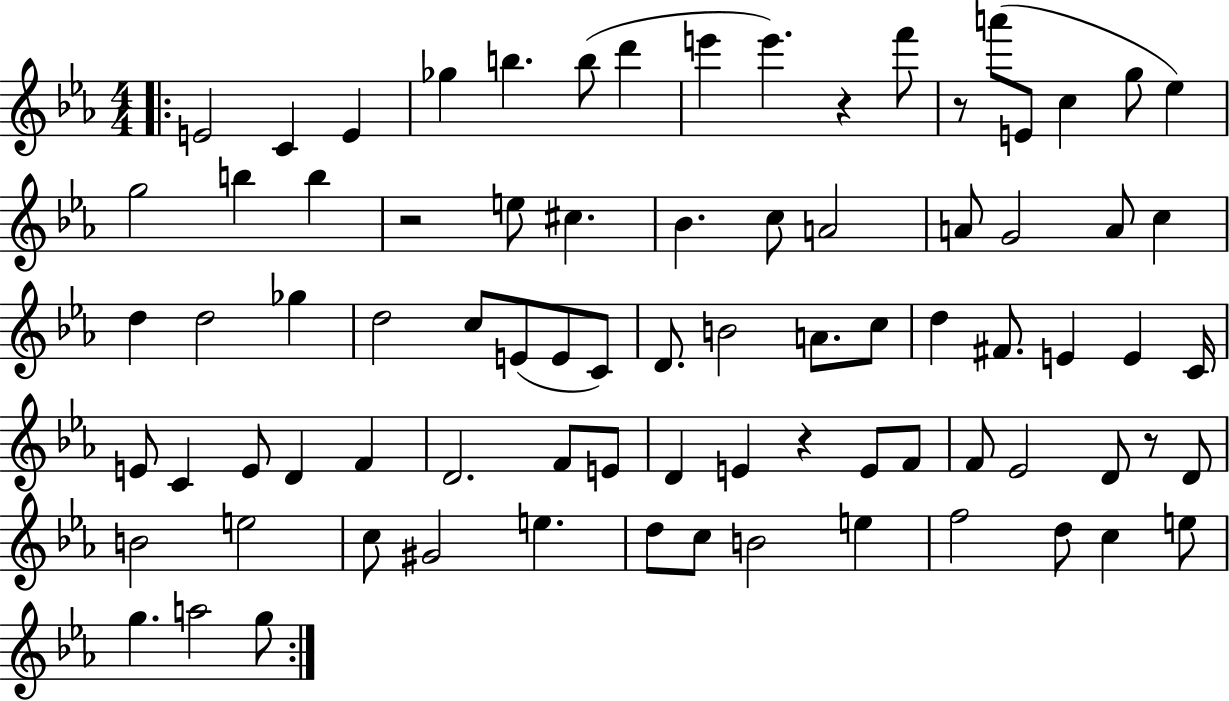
{
  \clef treble
  \numericTimeSignature
  \time 4/4
  \key ees \major
  \repeat volta 2 { \bar ".|:" e'2 c'4 e'4 | ges''4 b''4. b''8( d'''4 | e'''4 e'''4.) r4 f'''8 | r8 a'''8( e'8 c''4 g''8 ees''4) | \break g''2 b''4 b''4 | r2 e''8 cis''4. | bes'4. c''8 a'2 | a'8 g'2 a'8 c''4 | \break d''4 d''2 ges''4 | d''2 c''8 e'8( e'8 c'8) | d'8. b'2 a'8. c''8 | d''4 fis'8. e'4 e'4 c'16 | \break e'8 c'4 e'8 d'4 f'4 | d'2. f'8 e'8 | d'4 e'4 r4 e'8 f'8 | f'8 ees'2 d'8 r8 d'8 | \break b'2 e''2 | c''8 gis'2 e''4. | d''8 c''8 b'2 e''4 | f''2 d''8 c''4 e''8 | \break g''4. a''2 g''8 | }
}